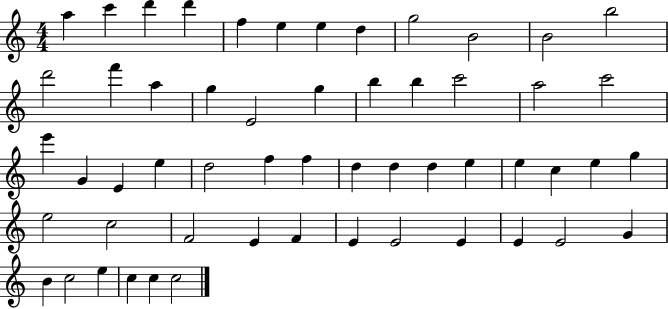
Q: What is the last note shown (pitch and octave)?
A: C5